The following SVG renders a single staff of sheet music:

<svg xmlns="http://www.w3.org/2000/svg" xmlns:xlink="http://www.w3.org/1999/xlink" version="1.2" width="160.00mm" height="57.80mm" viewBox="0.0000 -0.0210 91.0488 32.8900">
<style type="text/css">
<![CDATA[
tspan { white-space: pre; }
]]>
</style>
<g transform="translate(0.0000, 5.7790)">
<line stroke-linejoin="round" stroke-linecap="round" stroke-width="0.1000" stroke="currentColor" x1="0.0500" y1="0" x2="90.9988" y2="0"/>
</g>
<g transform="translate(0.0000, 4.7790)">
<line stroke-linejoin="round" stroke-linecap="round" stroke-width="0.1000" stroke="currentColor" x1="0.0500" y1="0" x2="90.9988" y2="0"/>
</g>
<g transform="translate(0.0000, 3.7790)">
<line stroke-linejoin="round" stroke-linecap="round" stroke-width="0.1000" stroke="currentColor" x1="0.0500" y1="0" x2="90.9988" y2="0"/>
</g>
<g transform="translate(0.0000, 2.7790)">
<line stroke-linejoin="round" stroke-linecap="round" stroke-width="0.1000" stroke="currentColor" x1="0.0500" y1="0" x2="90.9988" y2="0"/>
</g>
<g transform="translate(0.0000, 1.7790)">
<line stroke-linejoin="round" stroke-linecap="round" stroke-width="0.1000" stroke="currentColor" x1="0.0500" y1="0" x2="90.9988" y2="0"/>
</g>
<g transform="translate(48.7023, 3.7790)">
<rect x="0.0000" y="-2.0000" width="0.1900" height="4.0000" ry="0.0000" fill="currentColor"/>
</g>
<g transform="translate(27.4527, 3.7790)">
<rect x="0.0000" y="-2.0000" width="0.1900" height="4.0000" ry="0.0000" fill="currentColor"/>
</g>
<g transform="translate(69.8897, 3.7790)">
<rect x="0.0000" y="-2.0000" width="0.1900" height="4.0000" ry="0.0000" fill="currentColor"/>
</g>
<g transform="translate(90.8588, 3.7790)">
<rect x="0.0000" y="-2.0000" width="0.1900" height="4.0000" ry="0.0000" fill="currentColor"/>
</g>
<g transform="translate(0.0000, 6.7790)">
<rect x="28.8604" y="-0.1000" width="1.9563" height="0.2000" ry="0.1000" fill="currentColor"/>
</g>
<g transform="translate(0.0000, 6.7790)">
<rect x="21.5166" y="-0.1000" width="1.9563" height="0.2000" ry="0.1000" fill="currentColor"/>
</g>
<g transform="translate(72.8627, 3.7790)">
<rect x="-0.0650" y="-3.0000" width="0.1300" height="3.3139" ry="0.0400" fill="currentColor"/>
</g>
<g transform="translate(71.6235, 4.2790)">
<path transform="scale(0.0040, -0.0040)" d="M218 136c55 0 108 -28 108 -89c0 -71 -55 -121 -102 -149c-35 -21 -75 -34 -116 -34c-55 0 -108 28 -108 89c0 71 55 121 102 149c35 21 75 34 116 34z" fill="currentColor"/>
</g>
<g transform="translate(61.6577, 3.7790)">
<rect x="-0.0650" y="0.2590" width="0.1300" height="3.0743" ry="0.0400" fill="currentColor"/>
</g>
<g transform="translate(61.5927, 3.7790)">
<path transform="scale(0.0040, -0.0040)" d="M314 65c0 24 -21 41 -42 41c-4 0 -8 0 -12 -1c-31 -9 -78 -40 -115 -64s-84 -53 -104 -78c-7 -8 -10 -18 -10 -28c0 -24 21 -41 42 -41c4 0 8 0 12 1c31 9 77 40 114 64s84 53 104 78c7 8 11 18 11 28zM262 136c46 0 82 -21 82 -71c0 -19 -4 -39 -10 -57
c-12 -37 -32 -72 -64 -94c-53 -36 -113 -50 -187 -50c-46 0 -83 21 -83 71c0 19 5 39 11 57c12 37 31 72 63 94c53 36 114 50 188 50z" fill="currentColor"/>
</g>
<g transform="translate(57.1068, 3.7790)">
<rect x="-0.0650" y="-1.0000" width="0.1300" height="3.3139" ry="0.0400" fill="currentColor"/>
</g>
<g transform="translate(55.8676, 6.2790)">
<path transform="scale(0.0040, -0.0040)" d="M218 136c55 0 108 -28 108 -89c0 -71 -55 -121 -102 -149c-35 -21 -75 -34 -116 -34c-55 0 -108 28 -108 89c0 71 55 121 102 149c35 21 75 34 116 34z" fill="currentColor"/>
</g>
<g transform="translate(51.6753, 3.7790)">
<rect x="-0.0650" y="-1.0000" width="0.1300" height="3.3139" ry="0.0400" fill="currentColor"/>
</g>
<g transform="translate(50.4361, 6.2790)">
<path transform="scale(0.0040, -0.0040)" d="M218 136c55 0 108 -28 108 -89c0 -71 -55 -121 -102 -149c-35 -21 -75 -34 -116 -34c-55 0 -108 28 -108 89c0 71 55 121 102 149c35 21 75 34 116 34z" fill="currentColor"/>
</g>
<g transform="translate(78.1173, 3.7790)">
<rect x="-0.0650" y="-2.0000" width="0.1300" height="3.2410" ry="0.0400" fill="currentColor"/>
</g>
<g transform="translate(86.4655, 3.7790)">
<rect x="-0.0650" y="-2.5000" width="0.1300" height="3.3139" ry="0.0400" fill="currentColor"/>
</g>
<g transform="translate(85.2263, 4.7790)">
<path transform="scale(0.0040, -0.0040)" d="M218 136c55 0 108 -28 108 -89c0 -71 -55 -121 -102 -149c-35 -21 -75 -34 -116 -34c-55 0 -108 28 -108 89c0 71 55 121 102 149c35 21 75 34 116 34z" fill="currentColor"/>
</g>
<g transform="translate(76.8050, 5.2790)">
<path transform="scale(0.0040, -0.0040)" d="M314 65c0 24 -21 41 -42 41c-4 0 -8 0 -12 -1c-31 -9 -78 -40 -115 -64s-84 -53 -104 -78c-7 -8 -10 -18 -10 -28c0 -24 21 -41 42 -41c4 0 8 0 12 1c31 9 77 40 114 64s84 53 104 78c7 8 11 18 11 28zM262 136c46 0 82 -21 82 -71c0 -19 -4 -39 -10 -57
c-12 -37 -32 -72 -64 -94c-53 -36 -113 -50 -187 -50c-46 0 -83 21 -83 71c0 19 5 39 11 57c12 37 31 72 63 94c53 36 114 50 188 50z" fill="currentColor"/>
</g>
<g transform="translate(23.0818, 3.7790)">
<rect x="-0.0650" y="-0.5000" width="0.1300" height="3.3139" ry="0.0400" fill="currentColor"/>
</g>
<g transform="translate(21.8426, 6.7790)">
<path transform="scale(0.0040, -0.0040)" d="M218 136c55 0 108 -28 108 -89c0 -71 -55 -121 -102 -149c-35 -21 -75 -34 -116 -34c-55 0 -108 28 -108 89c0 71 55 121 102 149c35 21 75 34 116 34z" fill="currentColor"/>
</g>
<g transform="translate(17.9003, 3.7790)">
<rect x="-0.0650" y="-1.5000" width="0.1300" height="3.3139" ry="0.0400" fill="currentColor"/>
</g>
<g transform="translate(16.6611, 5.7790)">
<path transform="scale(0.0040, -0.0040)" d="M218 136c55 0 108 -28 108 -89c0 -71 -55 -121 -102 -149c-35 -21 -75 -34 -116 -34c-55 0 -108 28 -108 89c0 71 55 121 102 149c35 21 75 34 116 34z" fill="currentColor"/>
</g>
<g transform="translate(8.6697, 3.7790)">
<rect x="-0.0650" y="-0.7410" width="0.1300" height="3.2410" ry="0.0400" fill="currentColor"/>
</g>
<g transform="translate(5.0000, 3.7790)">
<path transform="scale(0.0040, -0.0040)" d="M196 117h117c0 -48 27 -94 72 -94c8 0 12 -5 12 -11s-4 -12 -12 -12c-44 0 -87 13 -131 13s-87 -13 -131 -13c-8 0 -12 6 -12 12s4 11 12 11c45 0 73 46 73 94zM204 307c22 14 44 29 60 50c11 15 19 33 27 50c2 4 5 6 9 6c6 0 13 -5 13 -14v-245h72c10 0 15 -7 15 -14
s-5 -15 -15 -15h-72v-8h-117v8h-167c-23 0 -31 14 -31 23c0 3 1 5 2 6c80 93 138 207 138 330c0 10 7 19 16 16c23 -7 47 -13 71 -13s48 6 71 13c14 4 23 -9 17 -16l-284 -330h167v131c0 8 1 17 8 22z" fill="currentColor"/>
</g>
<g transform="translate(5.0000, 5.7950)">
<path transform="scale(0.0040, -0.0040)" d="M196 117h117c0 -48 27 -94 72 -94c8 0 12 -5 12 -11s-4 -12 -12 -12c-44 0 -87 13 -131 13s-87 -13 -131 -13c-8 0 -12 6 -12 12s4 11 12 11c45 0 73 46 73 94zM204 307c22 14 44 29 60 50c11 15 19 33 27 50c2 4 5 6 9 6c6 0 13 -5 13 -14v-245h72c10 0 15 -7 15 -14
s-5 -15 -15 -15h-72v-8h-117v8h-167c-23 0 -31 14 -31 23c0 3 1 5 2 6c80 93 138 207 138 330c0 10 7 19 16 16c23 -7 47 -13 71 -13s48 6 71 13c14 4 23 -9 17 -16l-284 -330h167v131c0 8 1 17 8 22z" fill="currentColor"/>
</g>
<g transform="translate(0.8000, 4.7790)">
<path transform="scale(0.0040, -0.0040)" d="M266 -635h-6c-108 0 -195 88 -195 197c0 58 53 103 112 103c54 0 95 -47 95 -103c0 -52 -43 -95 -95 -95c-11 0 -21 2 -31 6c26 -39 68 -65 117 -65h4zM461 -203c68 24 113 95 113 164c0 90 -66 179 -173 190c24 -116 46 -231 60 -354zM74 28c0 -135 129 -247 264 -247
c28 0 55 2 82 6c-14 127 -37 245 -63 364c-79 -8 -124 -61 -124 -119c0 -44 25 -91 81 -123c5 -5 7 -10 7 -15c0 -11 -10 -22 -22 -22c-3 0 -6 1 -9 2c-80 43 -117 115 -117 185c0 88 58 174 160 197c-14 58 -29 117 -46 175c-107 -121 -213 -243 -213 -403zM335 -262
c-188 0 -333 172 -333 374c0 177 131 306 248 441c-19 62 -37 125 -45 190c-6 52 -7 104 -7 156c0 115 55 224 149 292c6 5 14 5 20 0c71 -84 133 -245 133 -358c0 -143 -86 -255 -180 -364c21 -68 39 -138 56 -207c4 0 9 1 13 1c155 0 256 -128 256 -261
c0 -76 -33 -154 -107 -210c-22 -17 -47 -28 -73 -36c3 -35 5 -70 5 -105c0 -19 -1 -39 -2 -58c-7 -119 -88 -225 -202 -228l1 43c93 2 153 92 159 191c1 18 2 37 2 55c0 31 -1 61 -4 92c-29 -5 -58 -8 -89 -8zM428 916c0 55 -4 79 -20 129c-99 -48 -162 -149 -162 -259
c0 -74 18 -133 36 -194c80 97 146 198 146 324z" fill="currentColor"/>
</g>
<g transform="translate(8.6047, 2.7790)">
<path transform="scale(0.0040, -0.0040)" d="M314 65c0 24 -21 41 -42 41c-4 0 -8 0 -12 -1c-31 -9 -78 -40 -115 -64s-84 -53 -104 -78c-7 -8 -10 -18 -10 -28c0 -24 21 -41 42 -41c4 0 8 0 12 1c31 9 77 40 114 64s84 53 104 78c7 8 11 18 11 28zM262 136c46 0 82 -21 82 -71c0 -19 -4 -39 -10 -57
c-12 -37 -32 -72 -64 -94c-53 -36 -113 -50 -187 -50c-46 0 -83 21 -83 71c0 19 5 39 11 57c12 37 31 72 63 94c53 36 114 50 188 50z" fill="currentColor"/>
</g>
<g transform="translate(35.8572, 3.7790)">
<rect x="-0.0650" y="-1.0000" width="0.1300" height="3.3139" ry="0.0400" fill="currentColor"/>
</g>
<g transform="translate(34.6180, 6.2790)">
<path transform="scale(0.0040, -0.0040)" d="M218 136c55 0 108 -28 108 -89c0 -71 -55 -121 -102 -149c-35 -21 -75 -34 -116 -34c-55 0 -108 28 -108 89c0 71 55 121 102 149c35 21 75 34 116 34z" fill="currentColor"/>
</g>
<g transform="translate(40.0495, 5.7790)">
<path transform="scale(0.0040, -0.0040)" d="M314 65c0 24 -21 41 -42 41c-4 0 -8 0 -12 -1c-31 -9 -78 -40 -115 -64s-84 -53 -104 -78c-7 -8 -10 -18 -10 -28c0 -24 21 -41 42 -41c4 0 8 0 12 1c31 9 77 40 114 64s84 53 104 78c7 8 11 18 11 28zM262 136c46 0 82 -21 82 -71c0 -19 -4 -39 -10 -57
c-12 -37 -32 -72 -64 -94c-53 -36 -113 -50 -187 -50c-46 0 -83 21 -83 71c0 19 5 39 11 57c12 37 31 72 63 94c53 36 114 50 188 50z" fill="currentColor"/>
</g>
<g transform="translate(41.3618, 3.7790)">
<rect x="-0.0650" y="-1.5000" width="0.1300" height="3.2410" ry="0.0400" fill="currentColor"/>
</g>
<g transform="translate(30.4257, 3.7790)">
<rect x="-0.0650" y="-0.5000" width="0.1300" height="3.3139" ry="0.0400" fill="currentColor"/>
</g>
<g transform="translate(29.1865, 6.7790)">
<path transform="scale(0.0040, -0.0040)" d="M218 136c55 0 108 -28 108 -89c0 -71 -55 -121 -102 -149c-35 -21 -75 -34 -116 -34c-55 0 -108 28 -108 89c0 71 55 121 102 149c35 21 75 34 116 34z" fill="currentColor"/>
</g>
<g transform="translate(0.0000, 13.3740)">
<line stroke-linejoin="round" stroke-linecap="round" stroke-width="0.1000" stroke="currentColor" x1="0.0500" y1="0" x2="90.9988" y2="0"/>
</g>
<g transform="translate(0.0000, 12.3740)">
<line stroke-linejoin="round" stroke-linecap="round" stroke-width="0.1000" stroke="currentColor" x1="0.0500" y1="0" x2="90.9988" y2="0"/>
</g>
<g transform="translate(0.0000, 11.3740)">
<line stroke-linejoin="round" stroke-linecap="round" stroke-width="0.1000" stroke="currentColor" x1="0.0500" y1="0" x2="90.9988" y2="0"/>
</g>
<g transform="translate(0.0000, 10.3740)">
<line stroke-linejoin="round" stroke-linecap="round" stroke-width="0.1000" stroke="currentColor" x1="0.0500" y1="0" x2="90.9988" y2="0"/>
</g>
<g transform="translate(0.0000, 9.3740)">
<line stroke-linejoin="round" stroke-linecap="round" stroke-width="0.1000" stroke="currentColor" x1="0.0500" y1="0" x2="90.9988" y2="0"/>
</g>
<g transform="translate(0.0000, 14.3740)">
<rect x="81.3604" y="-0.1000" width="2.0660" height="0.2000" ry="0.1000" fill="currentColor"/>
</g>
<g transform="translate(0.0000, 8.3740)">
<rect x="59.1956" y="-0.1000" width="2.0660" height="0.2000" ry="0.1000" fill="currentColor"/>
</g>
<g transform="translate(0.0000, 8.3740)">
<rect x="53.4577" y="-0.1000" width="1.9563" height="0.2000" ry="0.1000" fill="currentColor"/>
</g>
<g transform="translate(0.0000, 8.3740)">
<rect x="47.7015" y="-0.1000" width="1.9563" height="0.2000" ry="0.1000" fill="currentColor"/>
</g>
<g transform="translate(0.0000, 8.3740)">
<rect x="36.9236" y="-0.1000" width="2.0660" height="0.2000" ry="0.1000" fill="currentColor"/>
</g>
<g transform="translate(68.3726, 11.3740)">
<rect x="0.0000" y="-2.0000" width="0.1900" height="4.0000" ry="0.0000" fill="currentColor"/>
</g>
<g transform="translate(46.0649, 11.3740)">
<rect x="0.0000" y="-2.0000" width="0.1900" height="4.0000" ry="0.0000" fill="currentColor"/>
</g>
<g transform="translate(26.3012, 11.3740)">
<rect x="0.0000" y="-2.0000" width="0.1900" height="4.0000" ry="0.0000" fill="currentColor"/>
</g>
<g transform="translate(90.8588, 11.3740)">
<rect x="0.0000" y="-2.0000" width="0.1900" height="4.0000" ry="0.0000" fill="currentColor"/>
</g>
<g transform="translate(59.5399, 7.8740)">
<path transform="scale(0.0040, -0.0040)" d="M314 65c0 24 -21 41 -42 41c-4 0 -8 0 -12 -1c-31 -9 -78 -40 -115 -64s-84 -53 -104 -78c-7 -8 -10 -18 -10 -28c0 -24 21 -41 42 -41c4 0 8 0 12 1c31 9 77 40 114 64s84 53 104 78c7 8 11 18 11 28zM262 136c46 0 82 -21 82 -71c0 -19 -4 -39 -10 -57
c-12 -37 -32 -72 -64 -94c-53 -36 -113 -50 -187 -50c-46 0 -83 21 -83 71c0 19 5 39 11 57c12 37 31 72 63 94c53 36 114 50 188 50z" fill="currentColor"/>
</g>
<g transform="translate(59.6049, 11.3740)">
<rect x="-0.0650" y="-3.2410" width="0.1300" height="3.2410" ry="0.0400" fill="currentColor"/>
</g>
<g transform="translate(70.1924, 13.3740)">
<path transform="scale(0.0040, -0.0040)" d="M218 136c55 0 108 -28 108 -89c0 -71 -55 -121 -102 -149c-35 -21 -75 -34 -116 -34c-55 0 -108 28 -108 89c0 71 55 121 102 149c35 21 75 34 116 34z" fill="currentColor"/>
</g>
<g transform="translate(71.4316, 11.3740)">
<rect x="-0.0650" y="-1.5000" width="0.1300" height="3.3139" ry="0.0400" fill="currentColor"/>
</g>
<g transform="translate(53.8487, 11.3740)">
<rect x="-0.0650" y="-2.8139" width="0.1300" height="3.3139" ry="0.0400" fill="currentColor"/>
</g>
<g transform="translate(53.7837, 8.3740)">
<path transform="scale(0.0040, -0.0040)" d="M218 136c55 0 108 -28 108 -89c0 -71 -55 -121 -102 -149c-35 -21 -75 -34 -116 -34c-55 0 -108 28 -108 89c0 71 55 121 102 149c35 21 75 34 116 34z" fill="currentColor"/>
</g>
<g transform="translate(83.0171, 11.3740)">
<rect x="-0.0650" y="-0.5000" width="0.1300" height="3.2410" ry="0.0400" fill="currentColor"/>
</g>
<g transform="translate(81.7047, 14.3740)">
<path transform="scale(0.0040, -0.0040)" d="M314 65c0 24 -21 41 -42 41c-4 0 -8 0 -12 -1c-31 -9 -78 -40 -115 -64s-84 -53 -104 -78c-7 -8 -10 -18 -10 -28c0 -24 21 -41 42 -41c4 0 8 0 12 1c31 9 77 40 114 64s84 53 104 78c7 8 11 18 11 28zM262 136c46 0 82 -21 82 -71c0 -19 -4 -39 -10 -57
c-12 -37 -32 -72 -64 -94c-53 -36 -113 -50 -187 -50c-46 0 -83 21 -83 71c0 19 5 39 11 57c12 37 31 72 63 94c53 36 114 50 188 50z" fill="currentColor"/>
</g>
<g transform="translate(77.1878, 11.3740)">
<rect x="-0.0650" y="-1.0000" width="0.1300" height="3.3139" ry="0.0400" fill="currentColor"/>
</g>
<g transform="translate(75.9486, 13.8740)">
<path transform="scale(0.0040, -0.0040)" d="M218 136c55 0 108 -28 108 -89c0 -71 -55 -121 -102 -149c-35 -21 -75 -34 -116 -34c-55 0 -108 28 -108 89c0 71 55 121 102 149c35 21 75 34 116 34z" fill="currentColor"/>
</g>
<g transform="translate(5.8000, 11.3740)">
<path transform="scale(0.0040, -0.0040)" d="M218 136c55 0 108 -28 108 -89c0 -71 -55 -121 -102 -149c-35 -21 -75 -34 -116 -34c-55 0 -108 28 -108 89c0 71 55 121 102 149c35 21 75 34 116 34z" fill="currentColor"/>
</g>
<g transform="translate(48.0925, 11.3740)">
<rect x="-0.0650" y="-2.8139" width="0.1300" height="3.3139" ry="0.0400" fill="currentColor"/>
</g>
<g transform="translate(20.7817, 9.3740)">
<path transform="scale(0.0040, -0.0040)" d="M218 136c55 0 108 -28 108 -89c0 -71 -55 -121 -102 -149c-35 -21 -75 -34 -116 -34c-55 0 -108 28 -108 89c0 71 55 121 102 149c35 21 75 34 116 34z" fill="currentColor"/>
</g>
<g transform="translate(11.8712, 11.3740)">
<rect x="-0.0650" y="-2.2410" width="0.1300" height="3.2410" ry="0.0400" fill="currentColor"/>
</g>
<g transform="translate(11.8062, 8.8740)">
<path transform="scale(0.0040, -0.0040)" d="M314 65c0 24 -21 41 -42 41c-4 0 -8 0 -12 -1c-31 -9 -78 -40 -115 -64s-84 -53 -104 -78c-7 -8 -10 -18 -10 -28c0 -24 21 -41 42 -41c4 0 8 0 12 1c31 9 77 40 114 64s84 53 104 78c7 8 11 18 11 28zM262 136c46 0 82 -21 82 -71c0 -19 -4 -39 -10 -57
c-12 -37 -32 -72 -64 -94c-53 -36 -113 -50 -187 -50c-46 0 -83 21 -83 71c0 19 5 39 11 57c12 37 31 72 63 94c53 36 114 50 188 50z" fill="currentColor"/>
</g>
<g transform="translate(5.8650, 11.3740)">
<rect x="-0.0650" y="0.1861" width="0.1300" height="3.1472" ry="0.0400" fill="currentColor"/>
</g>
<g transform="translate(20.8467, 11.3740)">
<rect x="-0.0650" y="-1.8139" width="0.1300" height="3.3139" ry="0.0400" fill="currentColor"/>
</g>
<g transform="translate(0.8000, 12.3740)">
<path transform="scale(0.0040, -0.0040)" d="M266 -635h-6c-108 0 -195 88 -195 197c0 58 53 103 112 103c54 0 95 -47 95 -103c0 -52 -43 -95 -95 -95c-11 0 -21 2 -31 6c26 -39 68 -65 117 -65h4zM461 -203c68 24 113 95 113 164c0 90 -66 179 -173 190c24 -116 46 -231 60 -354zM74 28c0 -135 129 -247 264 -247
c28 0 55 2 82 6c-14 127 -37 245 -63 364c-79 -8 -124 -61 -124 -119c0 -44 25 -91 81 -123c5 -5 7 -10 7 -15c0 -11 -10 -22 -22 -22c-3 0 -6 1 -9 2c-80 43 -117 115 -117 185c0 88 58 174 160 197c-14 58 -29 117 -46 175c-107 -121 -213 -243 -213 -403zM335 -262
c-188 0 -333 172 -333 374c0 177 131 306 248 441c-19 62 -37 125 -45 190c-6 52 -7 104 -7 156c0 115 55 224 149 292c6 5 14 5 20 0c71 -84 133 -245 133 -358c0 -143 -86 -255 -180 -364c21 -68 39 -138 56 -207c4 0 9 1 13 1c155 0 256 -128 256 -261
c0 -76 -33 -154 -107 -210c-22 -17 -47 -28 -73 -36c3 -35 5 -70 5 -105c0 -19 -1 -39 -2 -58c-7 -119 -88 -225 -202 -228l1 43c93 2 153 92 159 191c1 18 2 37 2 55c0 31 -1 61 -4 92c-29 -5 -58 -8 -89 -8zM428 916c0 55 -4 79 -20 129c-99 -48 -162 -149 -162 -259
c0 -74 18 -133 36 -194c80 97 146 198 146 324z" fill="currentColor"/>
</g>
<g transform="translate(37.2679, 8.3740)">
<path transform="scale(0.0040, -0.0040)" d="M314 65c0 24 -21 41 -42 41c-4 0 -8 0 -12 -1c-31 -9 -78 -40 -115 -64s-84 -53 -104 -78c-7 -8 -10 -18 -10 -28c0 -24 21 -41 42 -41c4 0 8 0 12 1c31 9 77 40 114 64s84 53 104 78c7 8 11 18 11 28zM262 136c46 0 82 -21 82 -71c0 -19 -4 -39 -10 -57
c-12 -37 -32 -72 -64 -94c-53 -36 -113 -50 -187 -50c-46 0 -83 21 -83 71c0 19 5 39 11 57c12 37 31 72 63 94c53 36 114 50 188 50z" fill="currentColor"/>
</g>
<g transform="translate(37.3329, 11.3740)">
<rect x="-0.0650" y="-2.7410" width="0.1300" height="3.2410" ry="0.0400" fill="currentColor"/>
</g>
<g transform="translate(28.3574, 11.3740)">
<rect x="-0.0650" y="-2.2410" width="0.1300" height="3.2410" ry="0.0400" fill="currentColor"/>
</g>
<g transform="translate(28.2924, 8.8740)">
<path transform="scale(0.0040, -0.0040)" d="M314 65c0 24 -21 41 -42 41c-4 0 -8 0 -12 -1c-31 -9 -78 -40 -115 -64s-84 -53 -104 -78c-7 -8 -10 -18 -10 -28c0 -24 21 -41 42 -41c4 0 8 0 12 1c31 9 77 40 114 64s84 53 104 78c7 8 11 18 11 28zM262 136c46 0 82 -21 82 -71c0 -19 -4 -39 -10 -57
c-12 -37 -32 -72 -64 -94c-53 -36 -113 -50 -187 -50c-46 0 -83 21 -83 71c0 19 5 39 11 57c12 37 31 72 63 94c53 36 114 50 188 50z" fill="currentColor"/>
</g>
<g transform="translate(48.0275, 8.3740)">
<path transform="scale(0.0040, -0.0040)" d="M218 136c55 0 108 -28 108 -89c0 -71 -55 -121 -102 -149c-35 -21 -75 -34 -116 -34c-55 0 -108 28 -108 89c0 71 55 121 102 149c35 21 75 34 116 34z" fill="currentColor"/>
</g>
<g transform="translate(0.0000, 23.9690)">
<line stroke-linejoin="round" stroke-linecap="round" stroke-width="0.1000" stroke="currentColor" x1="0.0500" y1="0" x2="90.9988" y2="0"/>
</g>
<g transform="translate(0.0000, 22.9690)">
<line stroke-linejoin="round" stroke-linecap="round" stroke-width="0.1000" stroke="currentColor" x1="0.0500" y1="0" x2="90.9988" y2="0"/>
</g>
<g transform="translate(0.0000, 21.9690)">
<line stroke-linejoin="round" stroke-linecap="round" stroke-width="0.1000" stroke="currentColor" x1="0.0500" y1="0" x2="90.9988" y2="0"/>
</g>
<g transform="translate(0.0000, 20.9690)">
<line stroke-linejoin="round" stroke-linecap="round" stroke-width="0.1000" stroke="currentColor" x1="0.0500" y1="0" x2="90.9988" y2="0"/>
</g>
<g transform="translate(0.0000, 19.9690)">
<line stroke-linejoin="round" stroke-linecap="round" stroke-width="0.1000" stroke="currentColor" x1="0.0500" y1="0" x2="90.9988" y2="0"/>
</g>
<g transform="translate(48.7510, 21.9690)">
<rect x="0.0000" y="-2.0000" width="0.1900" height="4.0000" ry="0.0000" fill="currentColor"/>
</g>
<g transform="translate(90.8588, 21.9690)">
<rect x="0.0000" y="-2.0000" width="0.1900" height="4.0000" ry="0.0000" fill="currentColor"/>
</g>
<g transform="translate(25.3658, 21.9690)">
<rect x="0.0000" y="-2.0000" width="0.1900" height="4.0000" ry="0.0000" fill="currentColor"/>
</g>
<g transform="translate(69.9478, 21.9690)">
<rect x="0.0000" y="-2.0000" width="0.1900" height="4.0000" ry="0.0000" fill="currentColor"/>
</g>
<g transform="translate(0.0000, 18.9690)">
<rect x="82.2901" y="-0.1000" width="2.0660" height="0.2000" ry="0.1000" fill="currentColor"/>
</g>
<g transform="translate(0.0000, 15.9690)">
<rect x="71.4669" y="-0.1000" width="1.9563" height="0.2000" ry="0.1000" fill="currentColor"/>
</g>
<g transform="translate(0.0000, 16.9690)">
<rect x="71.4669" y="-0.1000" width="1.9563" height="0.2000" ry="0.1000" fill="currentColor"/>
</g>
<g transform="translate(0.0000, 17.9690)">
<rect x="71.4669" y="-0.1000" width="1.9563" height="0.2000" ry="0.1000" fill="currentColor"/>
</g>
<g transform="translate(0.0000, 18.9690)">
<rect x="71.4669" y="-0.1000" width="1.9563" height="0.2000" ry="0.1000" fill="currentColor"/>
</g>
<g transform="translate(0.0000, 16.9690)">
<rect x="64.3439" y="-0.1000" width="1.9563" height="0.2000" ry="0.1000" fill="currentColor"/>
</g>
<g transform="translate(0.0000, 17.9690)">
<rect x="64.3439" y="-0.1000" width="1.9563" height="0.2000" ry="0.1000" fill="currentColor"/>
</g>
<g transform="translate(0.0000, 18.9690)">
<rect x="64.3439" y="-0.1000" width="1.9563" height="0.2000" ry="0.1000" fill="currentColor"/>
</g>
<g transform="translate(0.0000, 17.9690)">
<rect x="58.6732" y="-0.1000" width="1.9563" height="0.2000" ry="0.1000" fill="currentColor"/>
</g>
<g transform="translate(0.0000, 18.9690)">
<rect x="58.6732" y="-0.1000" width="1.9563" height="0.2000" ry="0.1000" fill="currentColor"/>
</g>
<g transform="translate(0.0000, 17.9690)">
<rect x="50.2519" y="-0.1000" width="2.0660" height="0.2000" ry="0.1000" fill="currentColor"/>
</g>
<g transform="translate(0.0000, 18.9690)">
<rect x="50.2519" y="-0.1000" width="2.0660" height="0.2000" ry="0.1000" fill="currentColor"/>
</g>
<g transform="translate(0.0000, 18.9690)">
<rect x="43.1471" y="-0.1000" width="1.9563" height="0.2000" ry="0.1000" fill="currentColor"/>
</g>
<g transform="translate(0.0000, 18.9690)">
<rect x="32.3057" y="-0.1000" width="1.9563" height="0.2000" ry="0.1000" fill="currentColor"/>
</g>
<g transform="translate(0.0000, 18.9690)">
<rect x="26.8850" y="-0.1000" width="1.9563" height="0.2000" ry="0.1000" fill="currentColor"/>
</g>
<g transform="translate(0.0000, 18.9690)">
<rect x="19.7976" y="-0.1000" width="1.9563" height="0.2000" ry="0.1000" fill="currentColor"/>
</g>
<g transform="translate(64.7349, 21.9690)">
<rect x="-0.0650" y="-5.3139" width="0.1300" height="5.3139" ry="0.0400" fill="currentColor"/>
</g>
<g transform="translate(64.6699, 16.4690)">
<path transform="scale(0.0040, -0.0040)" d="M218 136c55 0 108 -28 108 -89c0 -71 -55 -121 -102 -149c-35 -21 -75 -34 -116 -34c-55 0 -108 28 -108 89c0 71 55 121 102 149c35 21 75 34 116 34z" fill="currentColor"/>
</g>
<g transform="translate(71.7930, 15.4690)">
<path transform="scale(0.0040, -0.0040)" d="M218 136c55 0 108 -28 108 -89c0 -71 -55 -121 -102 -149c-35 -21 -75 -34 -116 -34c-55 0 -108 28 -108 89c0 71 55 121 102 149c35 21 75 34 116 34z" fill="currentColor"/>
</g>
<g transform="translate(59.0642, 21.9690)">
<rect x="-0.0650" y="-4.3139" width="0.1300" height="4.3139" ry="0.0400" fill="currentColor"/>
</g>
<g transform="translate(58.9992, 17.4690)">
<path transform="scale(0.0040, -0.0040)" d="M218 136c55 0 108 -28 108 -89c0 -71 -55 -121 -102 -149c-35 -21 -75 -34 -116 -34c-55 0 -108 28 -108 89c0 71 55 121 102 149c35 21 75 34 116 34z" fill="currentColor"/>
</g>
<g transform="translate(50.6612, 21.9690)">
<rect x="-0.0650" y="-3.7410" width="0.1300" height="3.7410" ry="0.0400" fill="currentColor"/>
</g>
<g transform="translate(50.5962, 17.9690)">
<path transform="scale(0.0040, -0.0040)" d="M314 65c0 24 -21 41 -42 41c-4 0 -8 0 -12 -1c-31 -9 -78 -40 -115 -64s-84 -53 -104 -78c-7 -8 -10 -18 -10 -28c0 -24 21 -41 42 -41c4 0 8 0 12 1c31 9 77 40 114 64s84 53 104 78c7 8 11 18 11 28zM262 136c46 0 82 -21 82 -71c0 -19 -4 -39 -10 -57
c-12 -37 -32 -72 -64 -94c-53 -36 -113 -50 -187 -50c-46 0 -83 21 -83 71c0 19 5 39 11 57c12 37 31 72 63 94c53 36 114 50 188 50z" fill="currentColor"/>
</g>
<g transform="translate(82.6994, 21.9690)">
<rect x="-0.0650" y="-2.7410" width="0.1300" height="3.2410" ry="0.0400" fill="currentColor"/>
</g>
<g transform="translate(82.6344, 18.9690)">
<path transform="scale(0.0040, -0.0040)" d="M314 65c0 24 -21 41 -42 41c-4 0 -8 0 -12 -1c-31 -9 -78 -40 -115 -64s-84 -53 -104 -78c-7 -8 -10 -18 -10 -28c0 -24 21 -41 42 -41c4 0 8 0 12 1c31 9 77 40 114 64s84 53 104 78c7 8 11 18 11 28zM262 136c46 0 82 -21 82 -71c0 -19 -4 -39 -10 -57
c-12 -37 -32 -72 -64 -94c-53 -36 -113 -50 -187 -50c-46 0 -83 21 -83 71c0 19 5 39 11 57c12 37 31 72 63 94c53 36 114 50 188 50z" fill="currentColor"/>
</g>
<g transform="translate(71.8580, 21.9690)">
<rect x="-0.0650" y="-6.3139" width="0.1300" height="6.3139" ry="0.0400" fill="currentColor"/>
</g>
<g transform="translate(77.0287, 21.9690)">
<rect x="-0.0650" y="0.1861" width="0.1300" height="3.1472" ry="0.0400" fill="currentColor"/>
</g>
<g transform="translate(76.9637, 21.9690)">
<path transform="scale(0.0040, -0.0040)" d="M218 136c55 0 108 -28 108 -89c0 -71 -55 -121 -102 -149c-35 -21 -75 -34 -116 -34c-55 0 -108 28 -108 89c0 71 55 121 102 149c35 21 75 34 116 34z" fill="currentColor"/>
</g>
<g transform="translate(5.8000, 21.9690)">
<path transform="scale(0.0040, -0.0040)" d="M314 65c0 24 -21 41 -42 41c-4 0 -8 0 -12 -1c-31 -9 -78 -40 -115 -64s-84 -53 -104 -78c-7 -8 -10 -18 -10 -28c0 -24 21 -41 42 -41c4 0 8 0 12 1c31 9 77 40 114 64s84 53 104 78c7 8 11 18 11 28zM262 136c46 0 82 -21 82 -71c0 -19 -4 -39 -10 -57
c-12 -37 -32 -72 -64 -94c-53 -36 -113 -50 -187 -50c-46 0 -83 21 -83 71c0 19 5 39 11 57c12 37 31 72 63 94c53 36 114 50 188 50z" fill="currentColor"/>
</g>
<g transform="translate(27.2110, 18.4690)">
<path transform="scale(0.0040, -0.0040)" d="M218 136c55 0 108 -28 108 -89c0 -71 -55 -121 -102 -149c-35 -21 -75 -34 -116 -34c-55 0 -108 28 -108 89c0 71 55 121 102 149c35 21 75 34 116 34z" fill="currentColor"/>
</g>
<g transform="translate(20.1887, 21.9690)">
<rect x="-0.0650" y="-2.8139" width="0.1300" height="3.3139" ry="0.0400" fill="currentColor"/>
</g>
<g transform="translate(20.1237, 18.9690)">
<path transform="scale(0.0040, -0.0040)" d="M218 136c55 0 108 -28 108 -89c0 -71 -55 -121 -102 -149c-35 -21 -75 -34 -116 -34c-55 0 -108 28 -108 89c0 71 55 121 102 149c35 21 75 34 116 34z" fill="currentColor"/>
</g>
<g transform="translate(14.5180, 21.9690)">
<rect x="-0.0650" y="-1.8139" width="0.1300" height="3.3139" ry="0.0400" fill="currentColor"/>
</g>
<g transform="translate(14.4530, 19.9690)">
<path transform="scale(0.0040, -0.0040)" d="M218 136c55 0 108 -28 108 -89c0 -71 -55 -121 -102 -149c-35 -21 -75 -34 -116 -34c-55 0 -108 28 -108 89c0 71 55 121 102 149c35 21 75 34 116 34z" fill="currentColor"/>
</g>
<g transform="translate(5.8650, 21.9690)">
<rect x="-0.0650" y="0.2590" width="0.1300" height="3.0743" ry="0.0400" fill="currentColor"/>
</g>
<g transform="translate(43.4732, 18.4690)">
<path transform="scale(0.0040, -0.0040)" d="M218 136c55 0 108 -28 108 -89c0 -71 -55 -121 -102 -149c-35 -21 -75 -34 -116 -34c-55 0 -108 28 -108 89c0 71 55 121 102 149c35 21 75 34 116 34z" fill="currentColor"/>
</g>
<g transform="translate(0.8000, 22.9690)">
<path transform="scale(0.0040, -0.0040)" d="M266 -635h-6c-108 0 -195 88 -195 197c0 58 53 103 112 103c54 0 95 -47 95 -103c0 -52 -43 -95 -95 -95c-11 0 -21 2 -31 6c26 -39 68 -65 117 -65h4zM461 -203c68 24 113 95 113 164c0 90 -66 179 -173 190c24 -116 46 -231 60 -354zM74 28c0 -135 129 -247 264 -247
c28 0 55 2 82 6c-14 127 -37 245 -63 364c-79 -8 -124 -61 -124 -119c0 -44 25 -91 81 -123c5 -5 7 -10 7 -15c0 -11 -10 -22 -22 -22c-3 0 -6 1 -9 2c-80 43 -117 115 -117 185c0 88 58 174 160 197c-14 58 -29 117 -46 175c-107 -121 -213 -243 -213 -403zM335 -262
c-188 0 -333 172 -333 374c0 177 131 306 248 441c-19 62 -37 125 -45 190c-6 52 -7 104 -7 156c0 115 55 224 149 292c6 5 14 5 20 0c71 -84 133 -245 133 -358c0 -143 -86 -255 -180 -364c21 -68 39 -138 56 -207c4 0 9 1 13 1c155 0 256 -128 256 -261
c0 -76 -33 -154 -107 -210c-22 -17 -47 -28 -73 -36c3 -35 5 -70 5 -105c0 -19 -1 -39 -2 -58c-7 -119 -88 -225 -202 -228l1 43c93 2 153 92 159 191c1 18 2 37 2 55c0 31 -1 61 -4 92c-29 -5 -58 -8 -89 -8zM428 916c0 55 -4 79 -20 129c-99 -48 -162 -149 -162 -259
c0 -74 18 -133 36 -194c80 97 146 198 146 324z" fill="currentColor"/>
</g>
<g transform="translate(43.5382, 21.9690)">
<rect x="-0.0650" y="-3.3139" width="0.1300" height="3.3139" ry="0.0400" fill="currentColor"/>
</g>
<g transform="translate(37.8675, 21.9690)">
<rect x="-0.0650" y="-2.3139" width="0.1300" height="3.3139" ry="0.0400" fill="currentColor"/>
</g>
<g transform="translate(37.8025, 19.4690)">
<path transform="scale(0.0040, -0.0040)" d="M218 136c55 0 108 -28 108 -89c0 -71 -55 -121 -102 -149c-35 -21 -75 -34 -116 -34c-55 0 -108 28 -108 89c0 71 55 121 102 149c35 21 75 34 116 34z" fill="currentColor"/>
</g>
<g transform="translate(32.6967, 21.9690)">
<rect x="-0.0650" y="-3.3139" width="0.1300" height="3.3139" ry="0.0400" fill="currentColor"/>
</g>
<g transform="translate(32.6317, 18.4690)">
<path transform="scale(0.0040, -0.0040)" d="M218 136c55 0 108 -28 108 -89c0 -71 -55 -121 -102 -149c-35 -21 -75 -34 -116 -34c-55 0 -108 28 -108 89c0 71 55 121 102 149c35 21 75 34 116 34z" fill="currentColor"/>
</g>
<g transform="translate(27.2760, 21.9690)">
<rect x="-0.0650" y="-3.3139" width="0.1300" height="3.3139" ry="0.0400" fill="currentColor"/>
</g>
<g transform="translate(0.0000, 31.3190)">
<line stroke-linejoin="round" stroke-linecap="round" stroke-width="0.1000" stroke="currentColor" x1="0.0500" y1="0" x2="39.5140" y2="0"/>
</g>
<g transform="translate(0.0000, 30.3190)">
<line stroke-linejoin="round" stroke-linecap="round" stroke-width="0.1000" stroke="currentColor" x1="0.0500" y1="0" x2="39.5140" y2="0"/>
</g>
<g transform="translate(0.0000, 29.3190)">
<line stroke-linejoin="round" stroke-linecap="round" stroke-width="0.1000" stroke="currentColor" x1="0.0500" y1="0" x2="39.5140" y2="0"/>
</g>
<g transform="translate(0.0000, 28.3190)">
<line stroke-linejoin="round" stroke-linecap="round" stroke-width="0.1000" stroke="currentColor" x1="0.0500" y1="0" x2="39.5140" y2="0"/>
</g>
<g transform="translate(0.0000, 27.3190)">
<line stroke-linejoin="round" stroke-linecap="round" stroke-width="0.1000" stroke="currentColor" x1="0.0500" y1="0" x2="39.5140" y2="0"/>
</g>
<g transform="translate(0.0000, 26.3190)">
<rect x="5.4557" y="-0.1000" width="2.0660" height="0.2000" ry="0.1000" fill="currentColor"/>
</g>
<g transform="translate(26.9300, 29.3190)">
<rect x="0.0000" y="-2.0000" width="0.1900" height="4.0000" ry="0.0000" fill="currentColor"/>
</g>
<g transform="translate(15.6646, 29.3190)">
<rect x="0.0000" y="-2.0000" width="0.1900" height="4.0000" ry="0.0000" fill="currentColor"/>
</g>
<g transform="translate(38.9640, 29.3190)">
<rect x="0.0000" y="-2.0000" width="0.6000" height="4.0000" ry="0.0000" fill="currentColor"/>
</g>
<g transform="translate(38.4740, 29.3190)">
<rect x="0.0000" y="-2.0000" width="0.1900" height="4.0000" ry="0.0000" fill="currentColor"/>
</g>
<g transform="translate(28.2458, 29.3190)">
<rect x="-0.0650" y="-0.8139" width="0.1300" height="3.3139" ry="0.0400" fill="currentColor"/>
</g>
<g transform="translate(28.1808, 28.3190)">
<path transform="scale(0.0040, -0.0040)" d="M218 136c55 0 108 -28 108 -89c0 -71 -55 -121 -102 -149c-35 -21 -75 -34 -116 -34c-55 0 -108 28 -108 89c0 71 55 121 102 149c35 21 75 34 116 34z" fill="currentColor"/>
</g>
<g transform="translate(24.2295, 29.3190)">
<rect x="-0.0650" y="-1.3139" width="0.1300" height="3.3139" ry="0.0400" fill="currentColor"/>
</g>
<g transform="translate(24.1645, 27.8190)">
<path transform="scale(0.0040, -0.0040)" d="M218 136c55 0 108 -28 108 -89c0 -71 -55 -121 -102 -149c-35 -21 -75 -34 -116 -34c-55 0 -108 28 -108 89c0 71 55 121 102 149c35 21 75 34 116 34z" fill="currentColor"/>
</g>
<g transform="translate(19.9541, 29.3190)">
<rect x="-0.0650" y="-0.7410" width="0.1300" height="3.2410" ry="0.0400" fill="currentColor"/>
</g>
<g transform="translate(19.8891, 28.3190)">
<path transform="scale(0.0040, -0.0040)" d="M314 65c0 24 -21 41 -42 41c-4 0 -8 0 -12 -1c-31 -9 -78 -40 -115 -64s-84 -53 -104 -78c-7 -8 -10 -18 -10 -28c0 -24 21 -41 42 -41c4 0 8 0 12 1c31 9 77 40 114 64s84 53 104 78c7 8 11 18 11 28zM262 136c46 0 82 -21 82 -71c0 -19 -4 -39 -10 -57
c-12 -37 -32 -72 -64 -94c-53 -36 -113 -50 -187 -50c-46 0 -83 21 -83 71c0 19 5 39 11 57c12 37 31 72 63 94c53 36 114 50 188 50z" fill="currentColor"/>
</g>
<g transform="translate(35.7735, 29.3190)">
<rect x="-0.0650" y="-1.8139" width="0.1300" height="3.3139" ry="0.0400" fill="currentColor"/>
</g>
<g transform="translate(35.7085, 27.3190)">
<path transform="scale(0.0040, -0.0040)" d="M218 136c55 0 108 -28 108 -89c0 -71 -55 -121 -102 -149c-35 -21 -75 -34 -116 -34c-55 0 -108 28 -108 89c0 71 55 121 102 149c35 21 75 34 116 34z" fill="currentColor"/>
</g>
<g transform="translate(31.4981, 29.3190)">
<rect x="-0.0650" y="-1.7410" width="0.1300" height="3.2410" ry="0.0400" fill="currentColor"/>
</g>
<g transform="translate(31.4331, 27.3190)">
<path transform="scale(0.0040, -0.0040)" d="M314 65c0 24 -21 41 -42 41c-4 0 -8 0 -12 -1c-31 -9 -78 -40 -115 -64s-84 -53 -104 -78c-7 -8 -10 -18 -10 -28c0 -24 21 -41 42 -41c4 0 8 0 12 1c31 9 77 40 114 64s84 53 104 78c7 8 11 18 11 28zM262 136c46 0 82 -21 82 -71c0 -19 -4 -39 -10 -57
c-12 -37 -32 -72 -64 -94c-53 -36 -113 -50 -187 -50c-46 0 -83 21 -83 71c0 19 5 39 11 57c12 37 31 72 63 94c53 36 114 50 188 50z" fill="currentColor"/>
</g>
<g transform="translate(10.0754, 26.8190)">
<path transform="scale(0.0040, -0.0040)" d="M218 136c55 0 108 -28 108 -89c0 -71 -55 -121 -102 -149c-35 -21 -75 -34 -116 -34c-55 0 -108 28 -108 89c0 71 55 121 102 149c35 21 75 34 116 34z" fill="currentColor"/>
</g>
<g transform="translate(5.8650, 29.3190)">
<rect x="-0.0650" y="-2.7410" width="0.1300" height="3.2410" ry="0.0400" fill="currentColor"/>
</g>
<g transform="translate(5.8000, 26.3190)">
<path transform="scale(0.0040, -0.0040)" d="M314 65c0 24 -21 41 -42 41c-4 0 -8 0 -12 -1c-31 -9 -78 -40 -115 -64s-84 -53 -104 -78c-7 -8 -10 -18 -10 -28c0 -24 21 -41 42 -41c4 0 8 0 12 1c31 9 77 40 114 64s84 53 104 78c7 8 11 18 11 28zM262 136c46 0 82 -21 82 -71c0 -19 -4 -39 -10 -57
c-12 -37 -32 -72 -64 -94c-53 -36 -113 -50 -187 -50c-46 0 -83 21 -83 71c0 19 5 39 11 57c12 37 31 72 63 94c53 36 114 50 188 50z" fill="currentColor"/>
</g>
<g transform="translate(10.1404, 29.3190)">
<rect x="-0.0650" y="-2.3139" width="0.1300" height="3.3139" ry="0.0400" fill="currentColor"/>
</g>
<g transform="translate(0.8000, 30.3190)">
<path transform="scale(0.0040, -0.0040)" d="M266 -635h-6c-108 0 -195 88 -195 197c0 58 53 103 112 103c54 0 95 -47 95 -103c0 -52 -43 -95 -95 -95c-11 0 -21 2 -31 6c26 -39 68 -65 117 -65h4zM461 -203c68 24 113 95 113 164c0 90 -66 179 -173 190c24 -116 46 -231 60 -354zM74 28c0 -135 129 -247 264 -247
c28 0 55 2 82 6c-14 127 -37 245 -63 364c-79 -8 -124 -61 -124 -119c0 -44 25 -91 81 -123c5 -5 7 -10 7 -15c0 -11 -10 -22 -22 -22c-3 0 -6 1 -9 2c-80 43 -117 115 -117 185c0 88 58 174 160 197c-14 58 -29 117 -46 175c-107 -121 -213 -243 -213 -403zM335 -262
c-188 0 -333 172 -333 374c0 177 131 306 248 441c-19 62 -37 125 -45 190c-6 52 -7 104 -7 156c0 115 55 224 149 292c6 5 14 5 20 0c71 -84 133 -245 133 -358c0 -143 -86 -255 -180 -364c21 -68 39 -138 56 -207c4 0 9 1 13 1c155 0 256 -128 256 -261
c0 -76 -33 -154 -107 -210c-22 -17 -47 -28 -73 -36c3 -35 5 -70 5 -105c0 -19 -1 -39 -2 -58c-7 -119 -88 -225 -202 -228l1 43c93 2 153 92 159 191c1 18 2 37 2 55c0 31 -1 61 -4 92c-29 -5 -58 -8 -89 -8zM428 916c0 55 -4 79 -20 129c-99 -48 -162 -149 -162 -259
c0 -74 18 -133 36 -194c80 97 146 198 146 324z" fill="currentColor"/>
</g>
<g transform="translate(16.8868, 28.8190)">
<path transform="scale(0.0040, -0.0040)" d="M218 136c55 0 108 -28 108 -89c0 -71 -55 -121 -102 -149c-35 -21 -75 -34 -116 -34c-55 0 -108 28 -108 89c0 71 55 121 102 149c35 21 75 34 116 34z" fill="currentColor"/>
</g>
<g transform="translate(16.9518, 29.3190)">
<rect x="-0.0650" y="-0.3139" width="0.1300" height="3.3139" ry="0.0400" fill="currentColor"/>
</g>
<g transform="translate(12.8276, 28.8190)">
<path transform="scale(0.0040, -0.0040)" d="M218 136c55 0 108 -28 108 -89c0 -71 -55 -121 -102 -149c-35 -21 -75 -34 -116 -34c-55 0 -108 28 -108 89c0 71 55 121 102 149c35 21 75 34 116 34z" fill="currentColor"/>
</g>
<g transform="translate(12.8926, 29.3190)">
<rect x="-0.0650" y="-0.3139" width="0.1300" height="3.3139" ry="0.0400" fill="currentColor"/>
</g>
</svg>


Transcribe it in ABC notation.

X:1
T:
M:4/4
L:1/8
K:C
d4 E2 C2 | C2 D2 E4 | D2 D2 B4 | A2 F4 G2 |
B2 g4 f2 | g4 a4 | a2 a2 b4 | E2 D2 C4 |
B4 f2 a2 | b2 b2 g2 b2 | c'4 d'2 f'2 | a'2 B2 a4 |
a4 g2 c2 | c2 d4 e2 | d2 f4 f2 |]